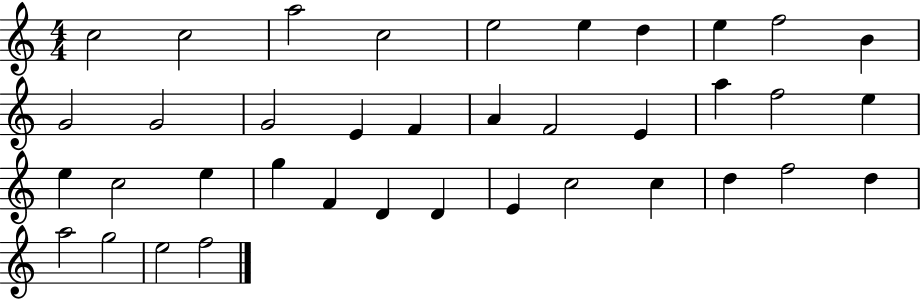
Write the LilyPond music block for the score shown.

{
  \clef treble
  \numericTimeSignature
  \time 4/4
  \key c \major
  c''2 c''2 | a''2 c''2 | e''2 e''4 d''4 | e''4 f''2 b'4 | \break g'2 g'2 | g'2 e'4 f'4 | a'4 f'2 e'4 | a''4 f''2 e''4 | \break e''4 c''2 e''4 | g''4 f'4 d'4 d'4 | e'4 c''2 c''4 | d''4 f''2 d''4 | \break a''2 g''2 | e''2 f''2 | \bar "|."
}